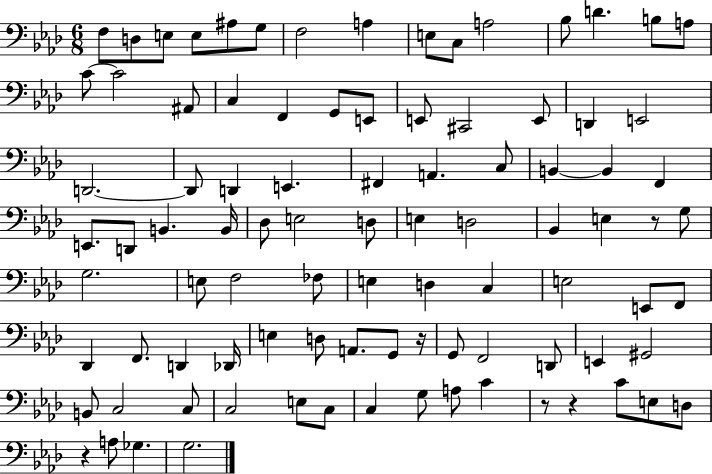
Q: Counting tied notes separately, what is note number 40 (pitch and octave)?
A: B2